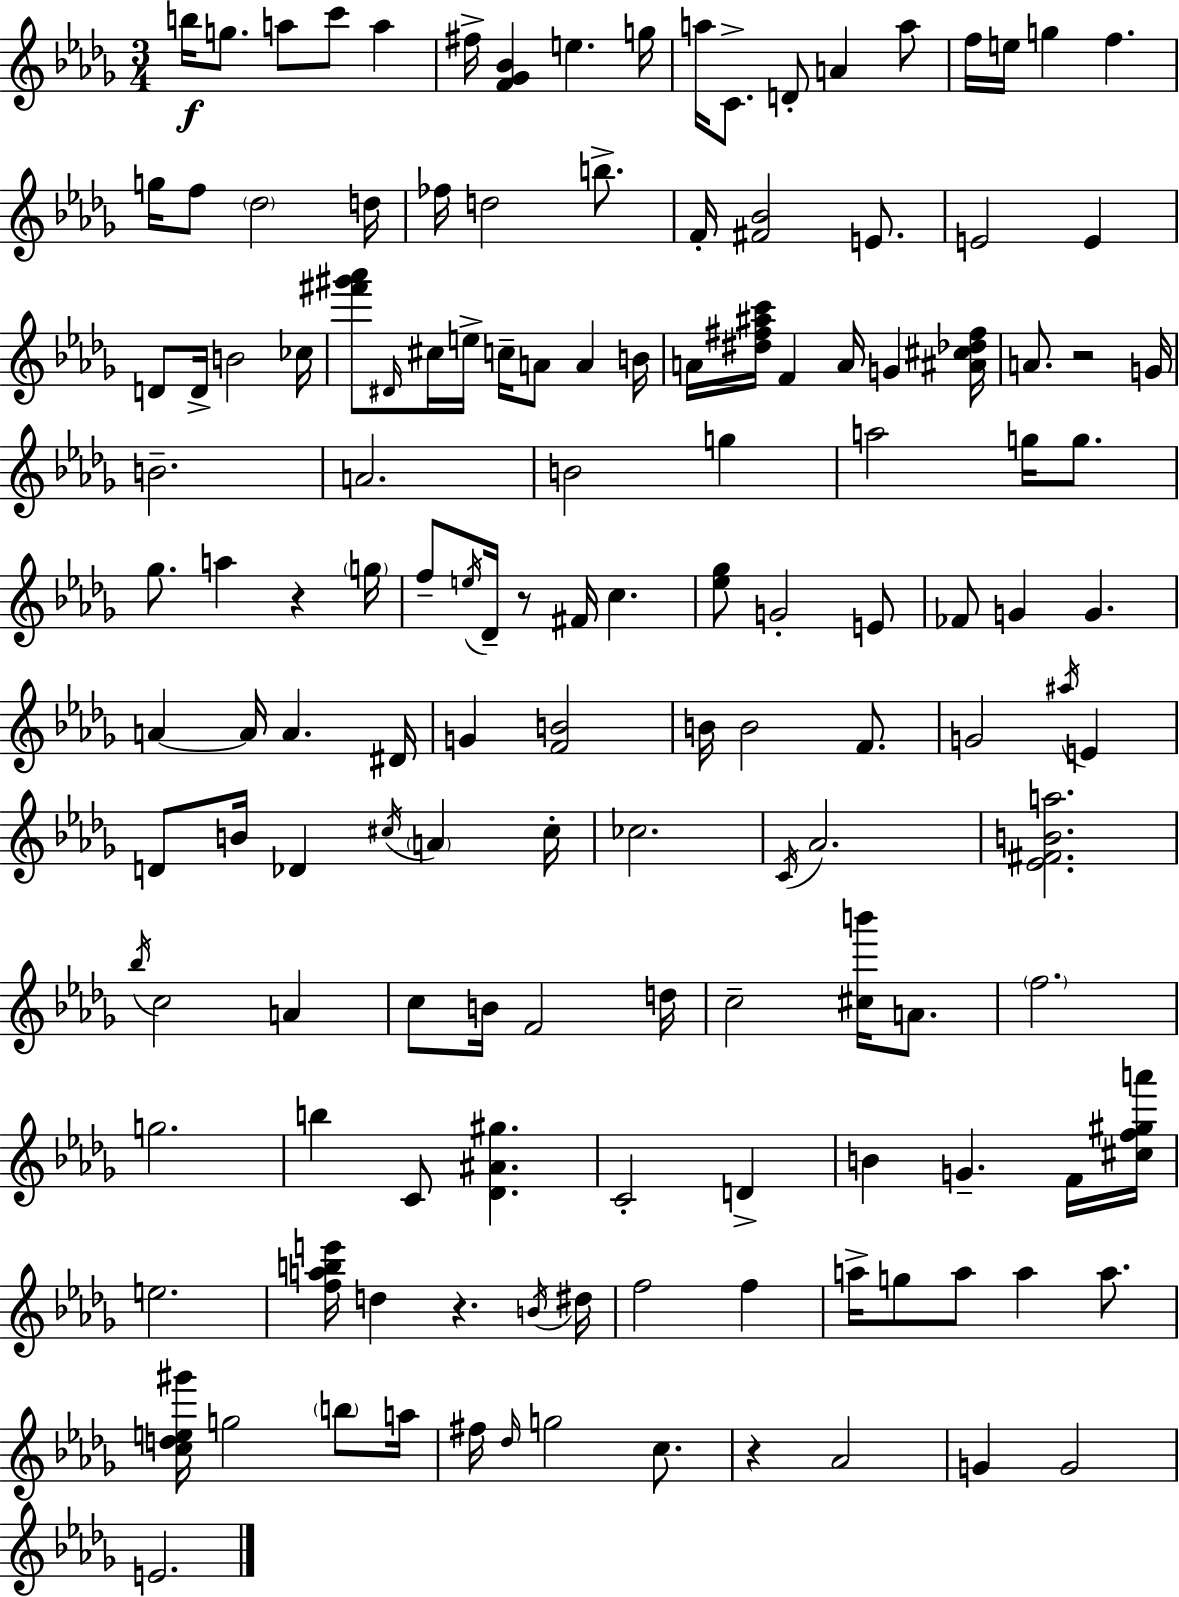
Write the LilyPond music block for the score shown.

{
  \clef treble
  \numericTimeSignature
  \time 3/4
  \key bes \minor
  b''16\f g''8. a''8 c'''8 a''4 | fis''16-> <f' ges' bes'>4 e''4. g''16 | a''16 c'8.-> d'8-. a'4 a''8 | f''16 e''16 g''4 f''4. | \break g''16 f''8 \parenthesize des''2 d''16 | fes''16 d''2 b''8.-> | f'16-. <fis' bes'>2 e'8. | e'2 e'4 | \break d'8 d'16-> b'2 ces''16 | <fis''' gis''' aes'''>8 \grace { dis'16 } cis''16 e''16-> c''16-- a'8 a'4 b'16 | a'16 <dis'' fis'' ais'' c'''>16 f'4 a'16 g'4 <ais' cis'' des'' fis''>16 | a'8. r2 g'16 | \break b'2.-- | a'2. | b'2 g''4 | a''2 g''16 g''8. | \break ges''8. a''4 r4 \parenthesize g''16 | f''8-- \acciaccatura { e''16 } des'16-- r8 fis'16 c''4. | <ees'' ges''>8 g'2-. e'8 | fes'8 g'4 g'4. | \break a'4~ a'16 a'4. dis'16 | g'4 <f' b'>2 | b'16 b'2 f'8. | g'2 \acciaccatura { ais''16 } e'4 | \break d'8 b'16 des'4 \acciaccatura { cis''16 } \parenthesize a'4 cis''16-. | ces''2. | \acciaccatura { c'16 } aes'2. | <ees' fis' b' a''>2. | \break \acciaccatura { bes''16 } c''2 a'4 | c''8 b'16 f'2 d''16 | c''2-- <cis'' b'''>16 a'8. | \parenthesize f''2. | \break g''2. | b''4 c'8 <des' ais' gis''>4. | c'2-. d'4-> | b'4 g'4.-- f'16 <cis'' f'' gis'' a'''>16 | \break e''2. | <f'' a'' b'' e'''>16 d''4 r4. \acciaccatura { b'16 } dis''16 | f''2 f''4 | a''16-> g''8 a''8 a''4 a''8. | \break <c'' d'' e'' gis'''>16 g''2 \parenthesize b''8 a''16 | fis''16 \grace { des''16 } g''2 c''8. | r4 aes'2 | g'4 g'2 | \break e'2. | \bar "|."
}